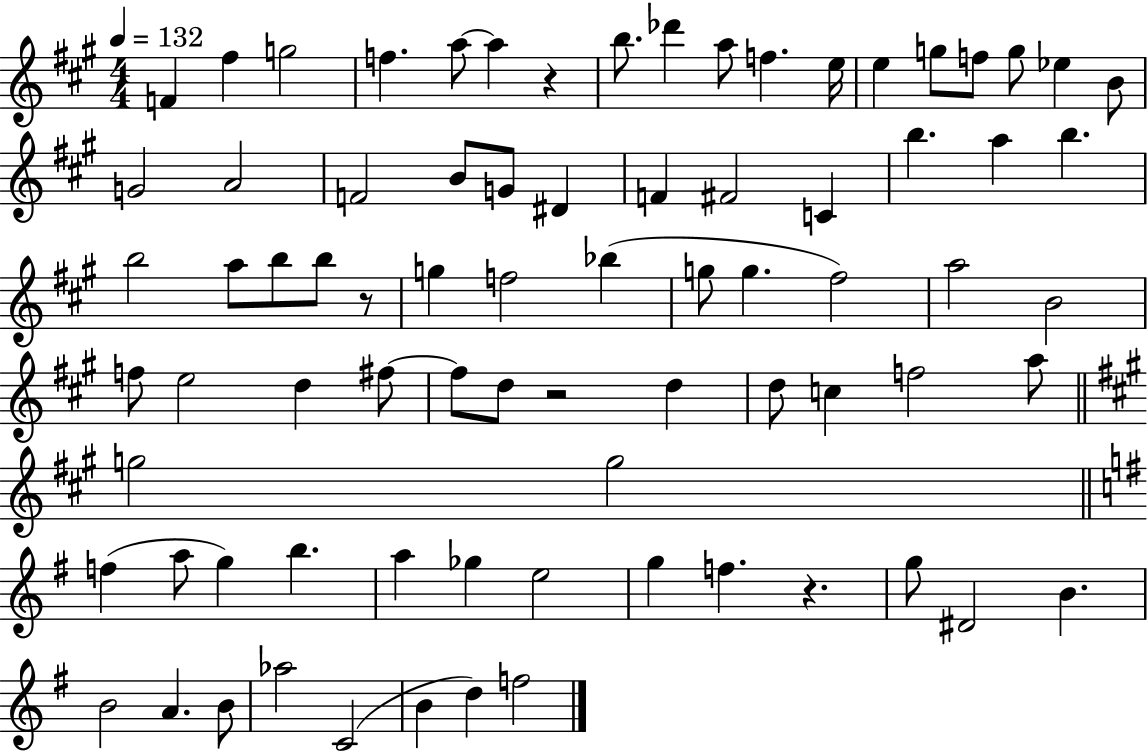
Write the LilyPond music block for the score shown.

{
  \clef treble
  \numericTimeSignature
  \time 4/4
  \key a \major
  \tempo 4 = 132
  f'4 fis''4 g''2 | f''4. a''8~ a''4 r4 | b''8. des'''4 a''8 f''4. e''16 | e''4 g''8 f''8 g''8 ees''4 b'8 | \break g'2 a'2 | f'2 b'8 g'8 dis'4 | f'4 fis'2 c'4 | b''4. a''4 b''4. | \break b''2 a''8 b''8 b''8 r8 | g''4 f''2 bes''4( | g''8 g''4. fis''2) | a''2 b'2 | \break f''8 e''2 d''4 fis''8~ | fis''8 d''8 r2 d''4 | d''8 c''4 f''2 a''8 | \bar "||" \break \key a \major g''2 g''2 | \bar "||" \break \key g \major f''4( a''8 g''4) b''4. | a''4 ges''4 e''2 | g''4 f''4. r4. | g''8 dis'2 b'4. | \break b'2 a'4. b'8 | aes''2 c'2( | b'4 d''4) f''2 | \bar "|."
}